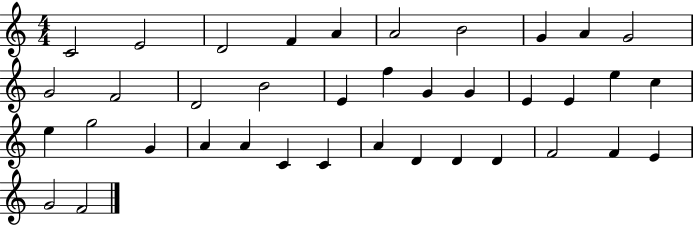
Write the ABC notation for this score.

X:1
T:
M:4/4
L:1/8
K:C
C4 E4 | D4 F2 A2 | A4 B4 | G2 A2 G4 |
G4 F4 | D4 B4 | E2 f2 G2 G2 | E2 E2 e2 c2 |
e2 g4 G2 | A2 A2 C2 C2 | A2 D2 D2 D2 | F4 F2 E2 |
G4 F4 |]